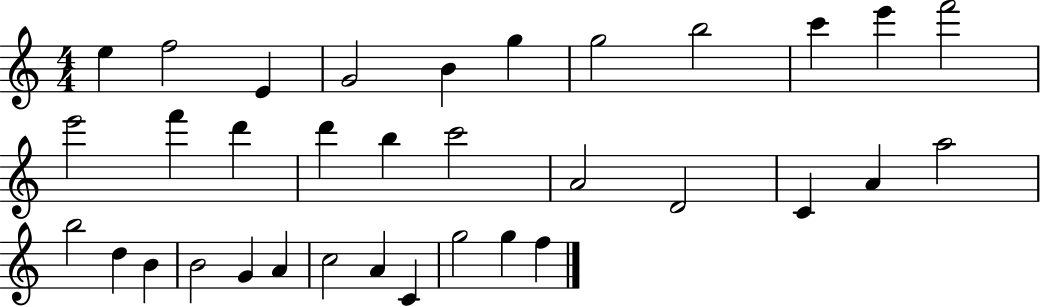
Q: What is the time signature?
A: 4/4